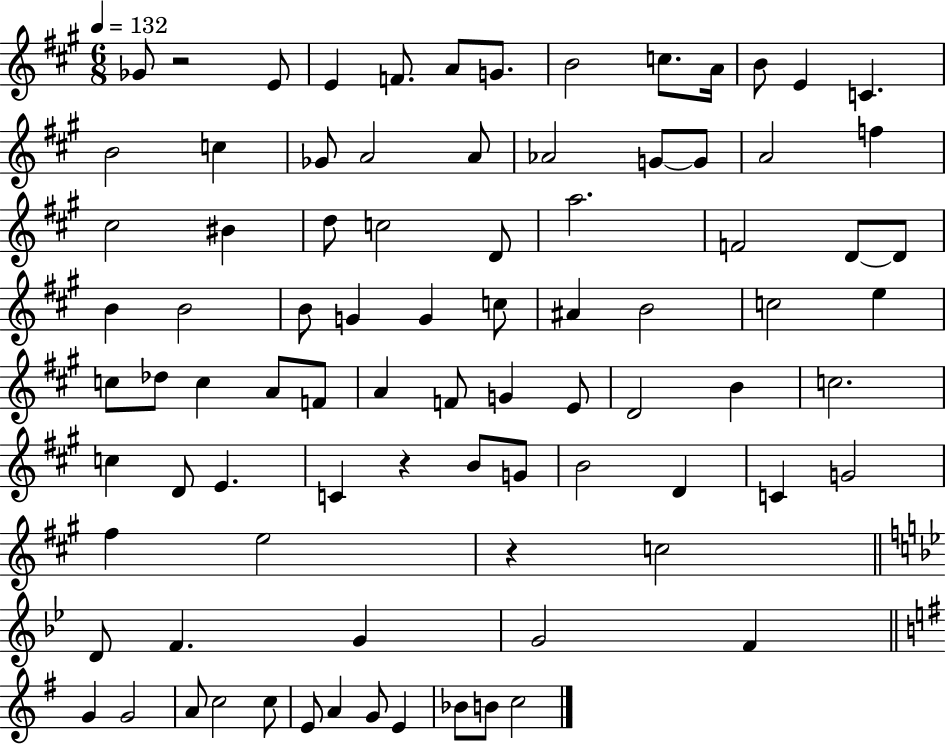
Gb4/e R/h E4/e E4/q F4/e. A4/e G4/e. B4/h C5/e. A4/s B4/e E4/q C4/q. B4/h C5/q Gb4/e A4/h A4/e Ab4/h G4/e G4/e A4/h F5/q C#5/h B#4/q D5/e C5/h D4/e A5/h. F4/h D4/e D4/e B4/q B4/h B4/e G4/q G4/q C5/e A#4/q B4/h C5/h E5/q C5/e Db5/e C5/q A4/e F4/e A4/q F4/e G4/q E4/e D4/h B4/q C5/h. C5/q D4/e E4/q. C4/q R/q B4/e G4/e B4/h D4/q C4/q G4/h F#5/q E5/h R/q C5/h D4/e F4/q. G4/q G4/h F4/q G4/q G4/h A4/e C5/h C5/e E4/e A4/q G4/e E4/q Bb4/e B4/e C5/h